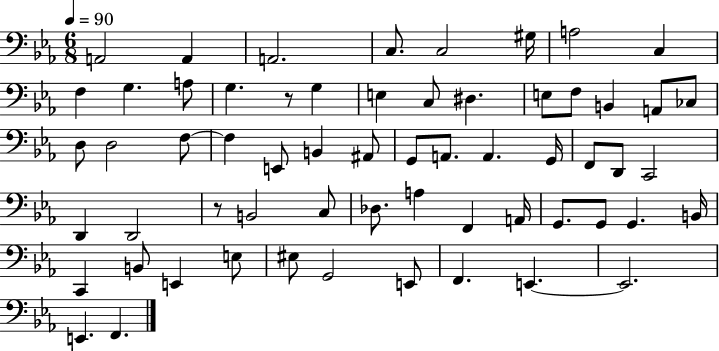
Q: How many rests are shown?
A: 2